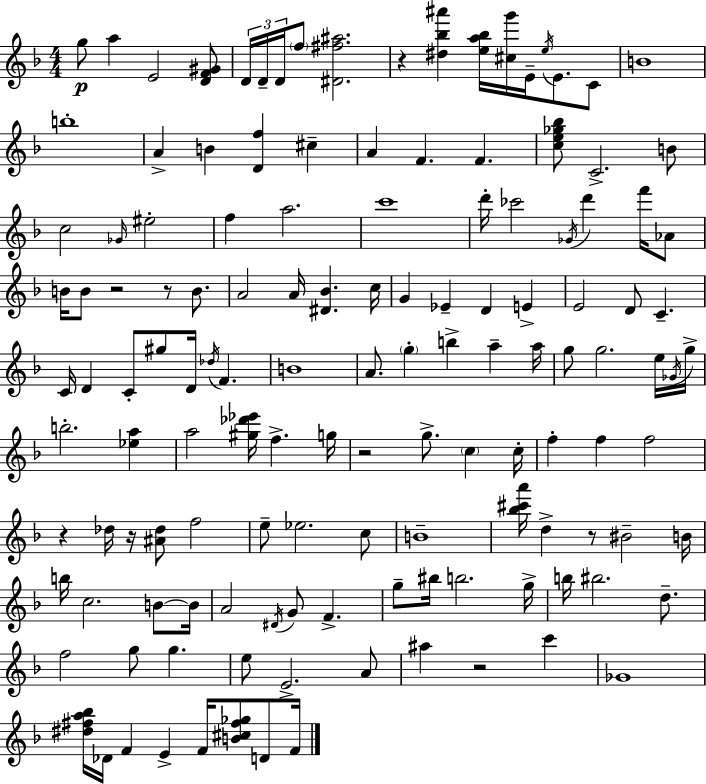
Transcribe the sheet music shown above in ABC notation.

X:1
T:
M:4/4
L:1/8
K:F
!p!g a2 E4 [DF^G] | (3D/2 !tenuto!D/2 D/2 f [^D^f^a]6 | z2 [^db^a']2 [e=ab]/2 [^cg']/2 !tenuto!E/2 {/e/2} E3/2 =C | =B8 |
.=b8 | !accent!A2 =B2 [Df]2 !tenuto!^c2 | A2 F3 F3 | [ce_gb] !accent!C6 =B |
c4 {_G/2} .^e4 | f2 a6 | c'8 | .d'/2 _c'4 {/_G/2} d'2 f'/2 _A |
=B/2 =B z4 z =B3/2 | A4 A/2 [^DB]3 c/2 | G2 !tenuto!_E2 D2 !accent!=E2 | E4 D !tenuto!C3 |
C/2 D2 .C ^g D/2 {/_d/2} F3 | =B8 | A3/2 .g2 !accent!=b2 !tenuto!a2 a/2 | g g6 e/2 {/_G/2} !accent!=g/2 |
.=b6 [_ea]2 | a4 [^g_d'_e']/2 !accent!f3 =g/2 | z4 !accent!g3/2 c2 .c/2 | .f2 f2 f4 |
z2 _d/2 z/2 [^A_d] f4 | !tenuto!e _e6 c | !tenuto!=B8 | [b^c'a']/2 !accent!d2 z !tenuto!^B4 =B/2 |
=b/2 c6 =B- =B/2 | A4 {/^D/2} G !accent!F3 | !tenuto!g ^b/2 =b6 !accent!g/2 | =b/2 ^b6 !tenuto!d3/2 |
f4 g g3 | e !accent!E6 A | ^a2 z4 c'2 | _G8 |
[^d^fab]/2 _D/2 =F2 !accent!E2 =F/2 [=B^c^f_g] =D =F/2 |]